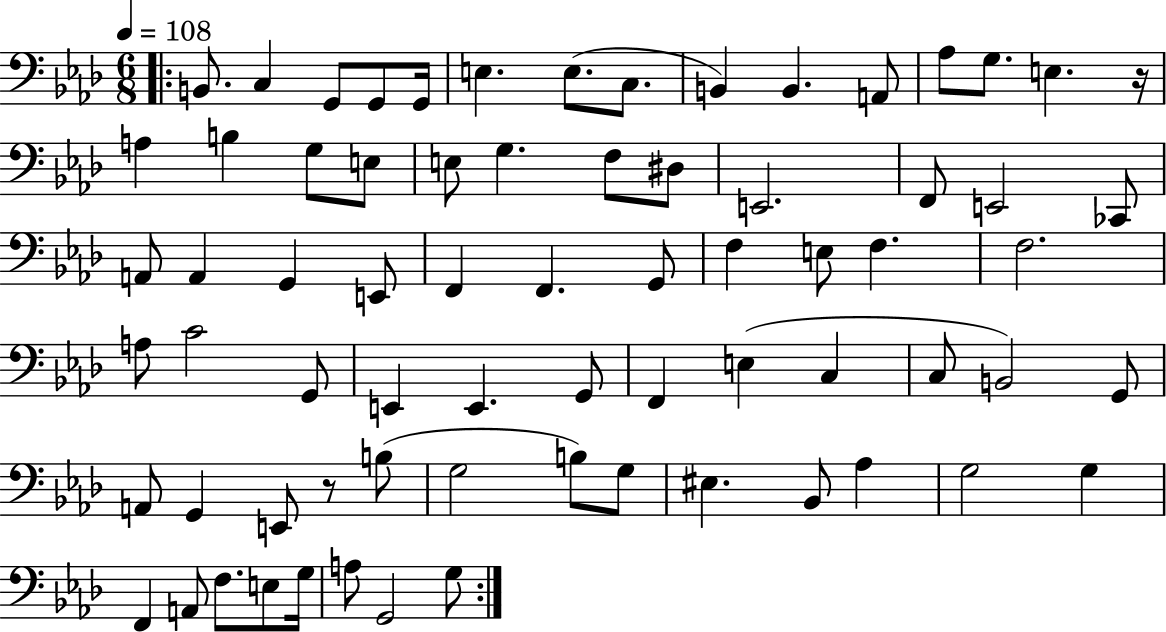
B2/e. C3/q G2/e G2/e G2/s E3/q. E3/e. C3/e. B2/q B2/q. A2/e Ab3/e G3/e. E3/q. R/s A3/q B3/q G3/e E3/e E3/e G3/q. F3/e D#3/e E2/h. F2/e E2/h Cb2/e A2/e A2/q G2/q E2/e F2/q F2/q. G2/e F3/q E3/e F3/q. F3/h. A3/e C4/h G2/e E2/q E2/q. G2/e F2/q E3/q C3/q C3/e B2/h G2/e A2/e G2/q E2/e R/e B3/e G3/h B3/e G3/e E#3/q. Bb2/e Ab3/q G3/h G3/q F2/q A2/e F3/e. E3/e G3/s A3/e G2/h G3/e